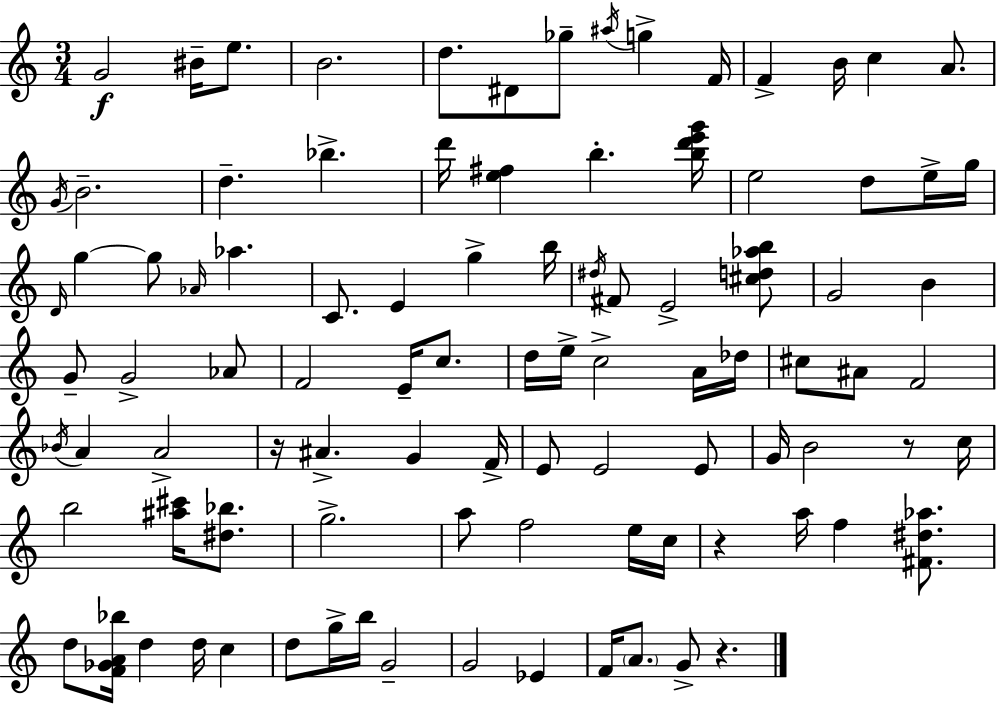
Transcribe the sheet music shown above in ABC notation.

X:1
T:
M:3/4
L:1/8
K:C
!f!G4 !tenuto!^B/2 e3/2 | B6 | d3/2 ^D !tenuto!_g {/^a/2} !accent!=g2 F/2 | !accent!F2 B/2 c2 A3/2 |
{/G/2} !tenuto!B6 | !tenuto!d3 !accent!_b3 | d'/2 [e^f]2 .b3 [bd'e'g']/2 | e4 d !accent!e/2 g/2 |
{D/2} g2- g {_A/2} _a3 | C3/2 E2 !accent!g2 b/2 | {/^d/2} ^F !accent!E4 [^c=d_ab] | G4 B2 |
!tenuto!G !accent!G4 _A | F4 !tenuto!E/2 c3/2 | d/2 !accent!e/2 !accent!c4 A/2 _d/2 | ^c ^A F4 |
{/_B/2} A2 !accent!A4 | z/2 !accent!^A3 G2 !accent!F/2 | E E4 E | G/2 B4 z c/2 |
b4 [^a^c']/2 [^d_b]3/2 | !accent!g6 | a f4 e/2 c/2 | z2 a/2 f2 [^F^d_a]3/2 |
d [F_GA_b]/2 d2 d/2 c2 | d !accent!g/2 b/2 !tenuto!G4 | G4 _E2 | F/2 A3/2 !accent!G z3 |]